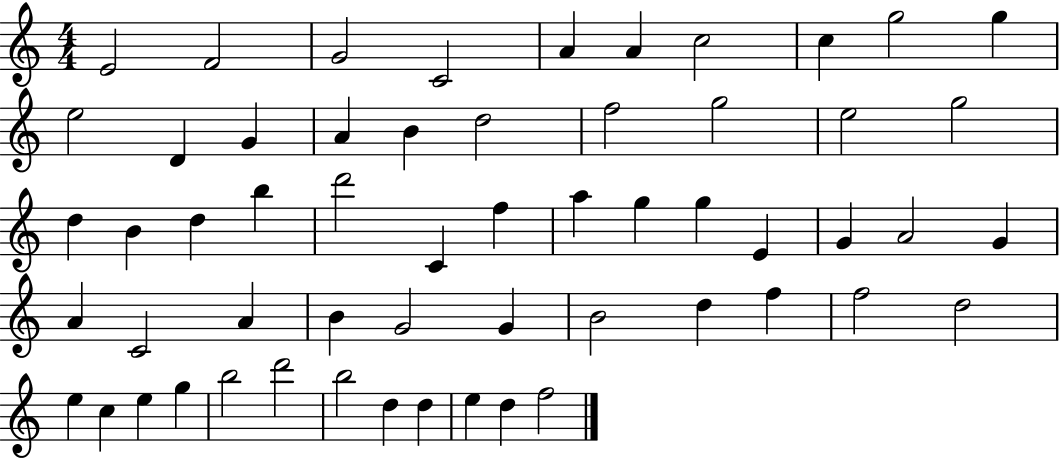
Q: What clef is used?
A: treble